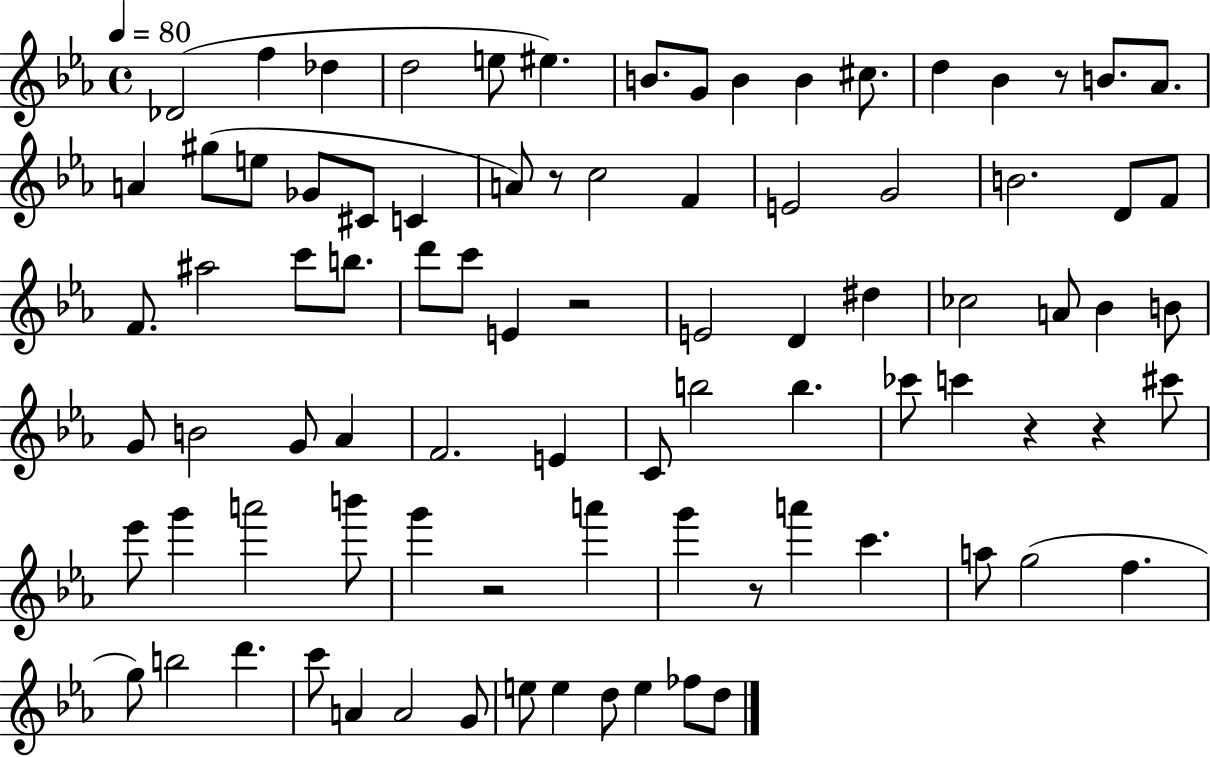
X:1
T:
M:C
L:1/8
Q:1/4=80
K:Eb
(_D4 f2 _d2 | d4 =e ^e3) | =B3/2 G =B2 =B2 ^c3/2 | d2 B2 z =B3/2 A3/2 |
=A2 (^g =e _G ^C =C2 | =A) z c4 F2 | =E4 G4 | =B6 D F |
F3/2 ^a4 c' =b3/2 | d' c' =E2 z4 | =E4 D2 ^d2 | _c4 =A B2 =B |
G =B4 G A2 | F6 =E2 | C =b4 =b3 | _c' =c'2 z2 z2 ^c' |
e' g'2 =a'4 =b' | g'2 z4 =a'2 | g'2 z =a'2 c'3 | =a (g4 f3 |
g) =b4 d'3 | c' =A2 =A4 G | =e =e2 d =e2 _f d |]